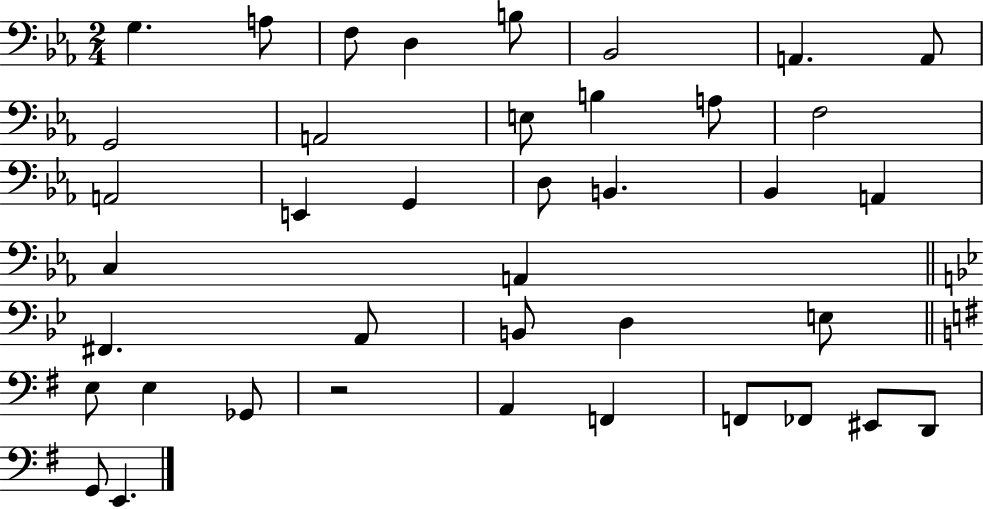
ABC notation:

X:1
T:
M:2/4
L:1/8
K:Eb clef=bass
G,3 =A, | F, D,2 =B, | B,,4 | =A,,3 =A,, |
G,,4 | =A,,4 | =E, =B,2 =A, | F,4 |
=A,,4 | =E,,2 G,,2 | D, =B,,3 | B,,2 =A,,2 |
C,2 =A,,2 ||
K:Bb clef=bass
^F,,3 A,, | =B,, D,2 =E, ||
K:G clef=bass
E, E,2 _G,, | z4 | A,,2 =F,,2 | =F,, _F,, ^E,, D,, |
G,, E,,3 |]